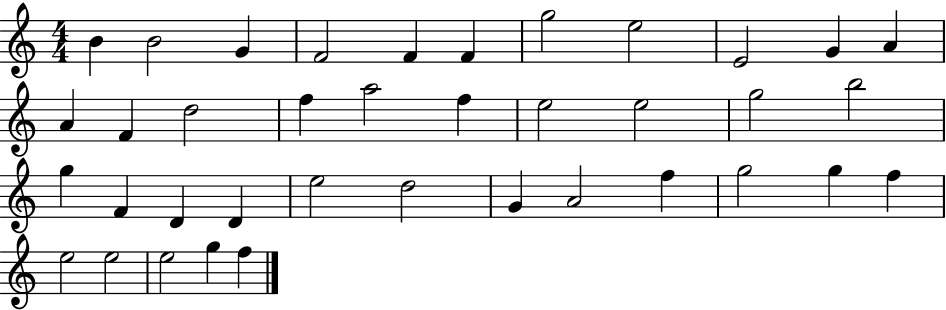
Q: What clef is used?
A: treble